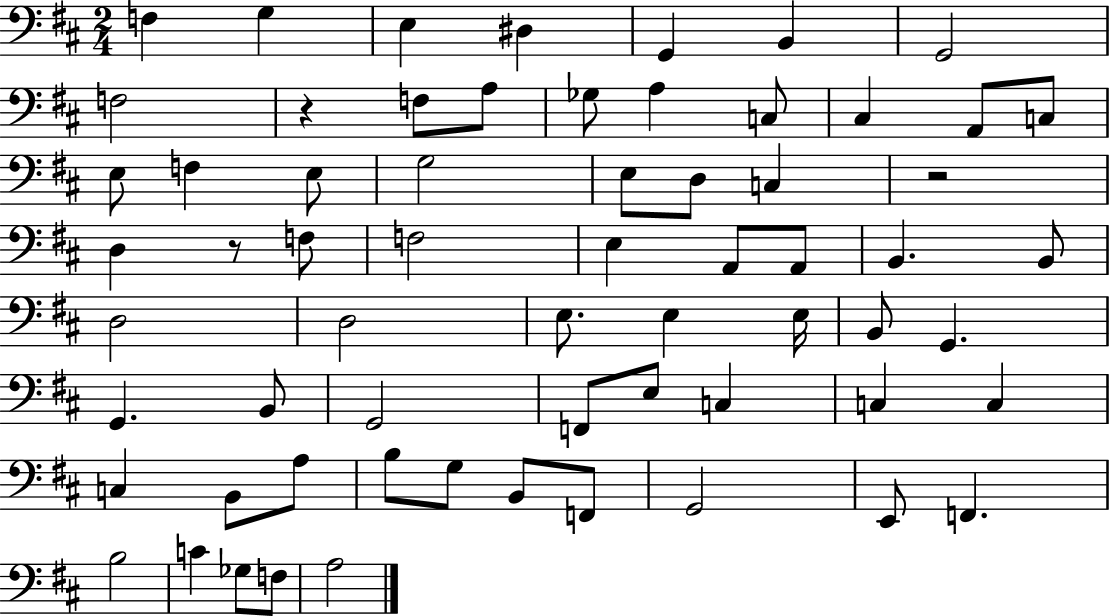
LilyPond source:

{
  \clef bass
  \numericTimeSignature
  \time 2/4
  \key d \major
  f4 g4 | e4 dis4 | g,4 b,4 | g,2 | \break f2 | r4 f8 a8 | ges8 a4 c8 | cis4 a,8 c8 | \break e8 f4 e8 | g2 | e8 d8 c4 | r2 | \break d4 r8 f8 | f2 | e4 a,8 a,8 | b,4. b,8 | \break d2 | d2 | e8. e4 e16 | b,8 g,4. | \break g,4. b,8 | g,2 | f,8 e8 c4 | c4 c4 | \break c4 b,8 a8 | b8 g8 b,8 f,8 | g,2 | e,8 f,4. | \break b2 | c'4 ges8 f8 | a2 | \bar "|."
}